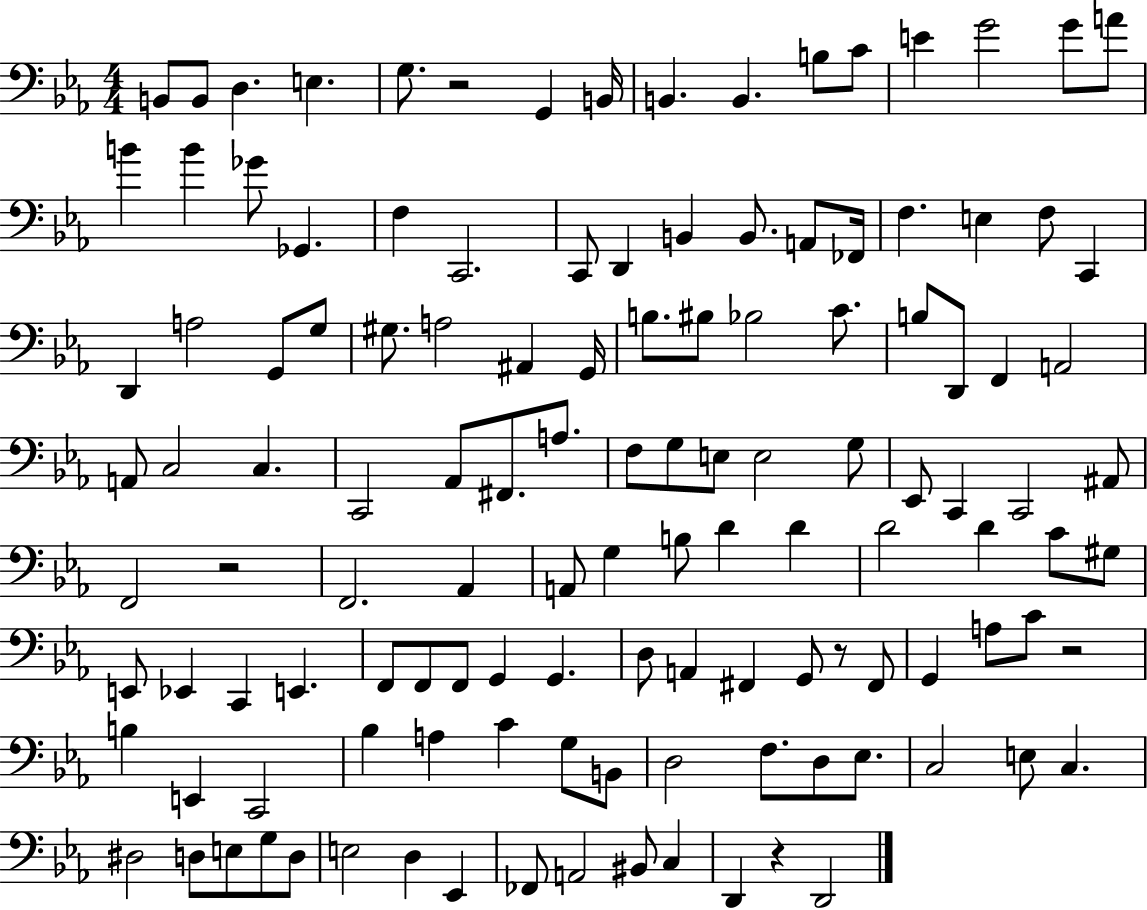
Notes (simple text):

B2/e B2/e D3/q. E3/q. G3/e. R/h G2/q B2/s B2/q. B2/q. B3/e C4/e E4/q G4/h G4/e A4/e B4/q B4/q Gb4/e Gb2/q. F3/q C2/h. C2/e D2/q B2/q B2/e. A2/e Fb2/s F3/q. E3/q F3/e C2/q D2/q A3/h G2/e G3/e G#3/e. A3/h A#2/q G2/s B3/e. B#3/e Bb3/h C4/e. B3/e D2/e F2/q A2/h A2/e C3/h C3/q. C2/h Ab2/e F#2/e. A3/e. F3/e G3/e E3/e E3/h G3/e Eb2/e C2/q C2/h A#2/e F2/h R/h F2/h. Ab2/q A2/e G3/q B3/e D4/q D4/q D4/h D4/q C4/e G#3/e E2/e Eb2/q C2/q E2/q. F2/e F2/e F2/e G2/q G2/q. D3/e A2/q F#2/q G2/e R/e F#2/e G2/q A3/e C4/e R/h B3/q E2/q C2/h Bb3/q A3/q C4/q G3/e B2/e D3/h F3/e. D3/e Eb3/e. C3/h E3/e C3/q. D#3/h D3/e E3/e G3/e D3/e E3/h D3/q Eb2/q Fb2/e A2/h B#2/e C3/q D2/q R/q D2/h